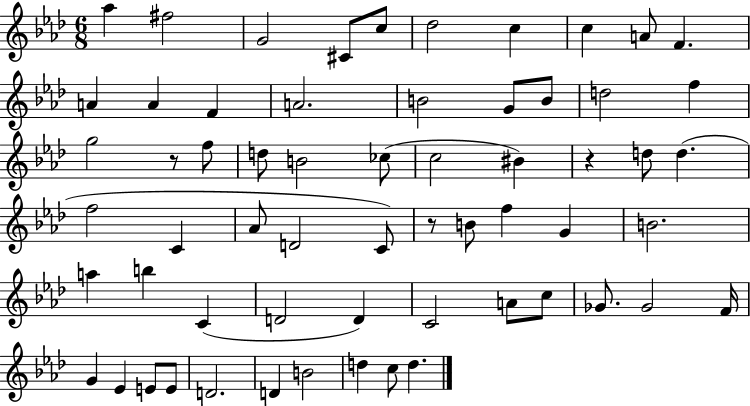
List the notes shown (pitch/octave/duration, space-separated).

Ab5/q F#5/h G4/h C#4/e C5/e Db5/h C5/q C5/q A4/e F4/q. A4/q A4/q F4/q A4/h. B4/h G4/e B4/e D5/h F5/q G5/h R/e F5/e D5/e B4/h Cb5/e C5/h B#4/q R/q D5/e D5/q. F5/h C4/q Ab4/e D4/h C4/e R/e B4/e F5/q G4/q B4/h. A5/q B5/q C4/q D4/h D4/q C4/h A4/e C5/e Gb4/e. Gb4/h F4/s G4/q Eb4/q E4/e E4/e D4/h. D4/q B4/h D5/q C5/e D5/q.